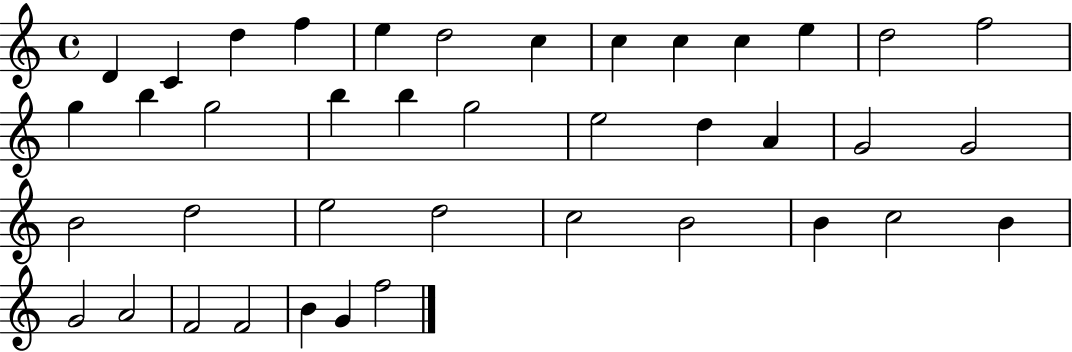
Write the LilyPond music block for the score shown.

{
  \clef treble
  \time 4/4
  \defaultTimeSignature
  \key c \major
  d'4 c'4 d''4 f''4 | e''4 d''2 c''4 | c''4 c''4 c''4 e''4 | d''2 f''2 | \break g''4 b''4 g''2 | b''4 b''4 g''2 | e''2 d''4 a'4 | g'2 g'2 | \break b'2 d''2 | e''2 d''2 | c''2 b'2 | b'4 c''2 b'4 | \break g'2 a'2 | f'2 f'2 | b'4 g'4 f''2 | \bar "|."
}